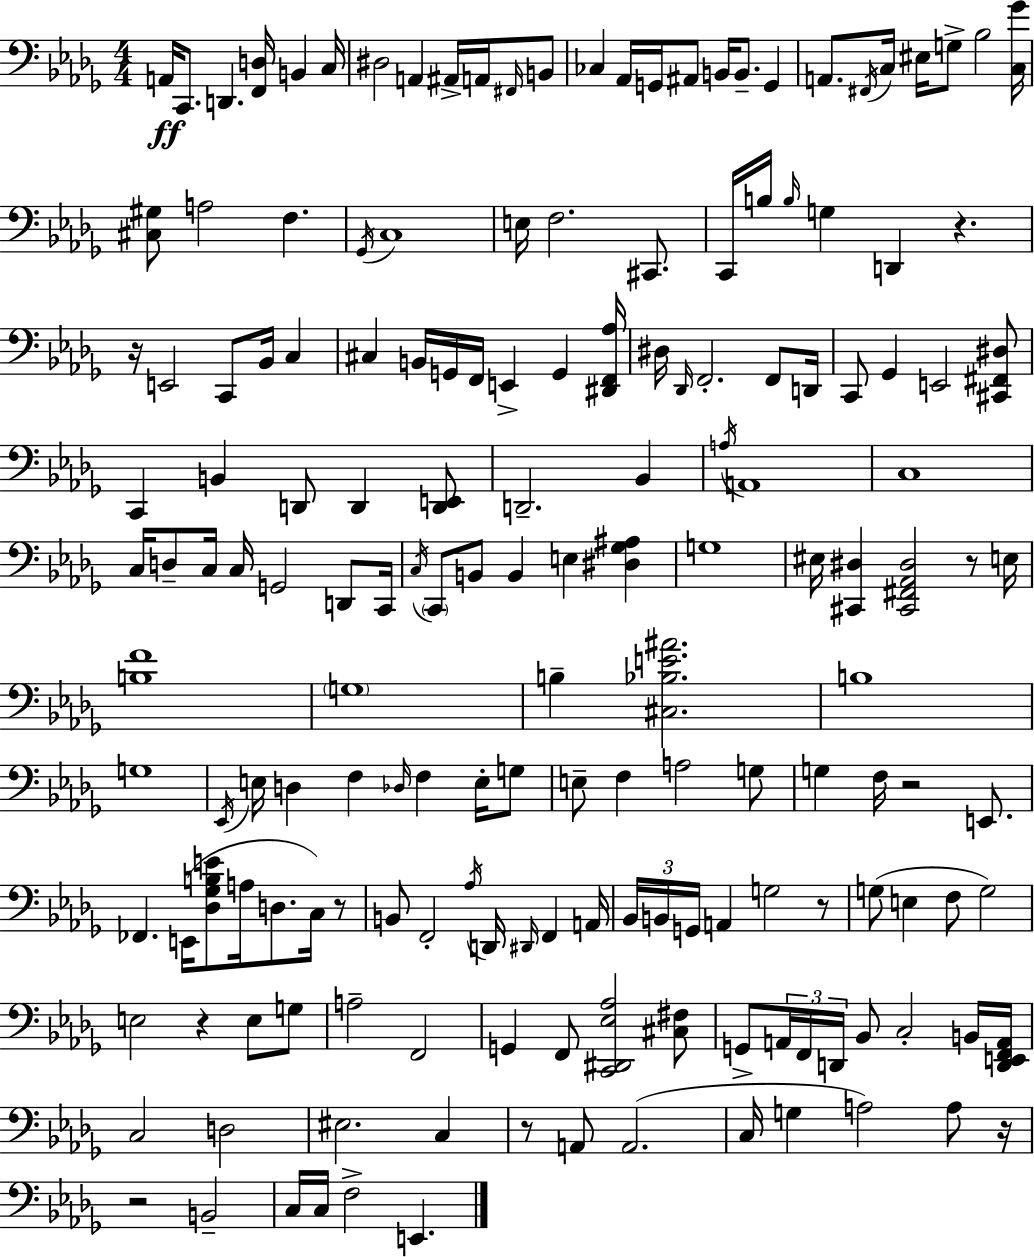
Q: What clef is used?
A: bass